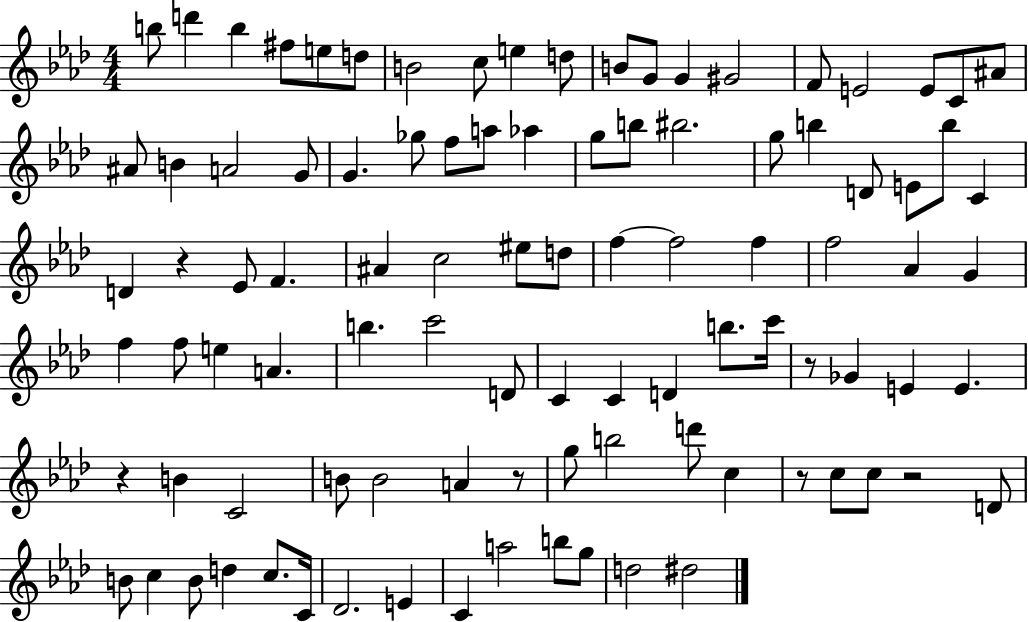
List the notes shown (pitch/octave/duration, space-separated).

B5/e D6/q B5/q F#5/e E5/e D5/e B4/h C5/e E5/q D5/e B4/e G4/e G4/q G#4/h F4/e E4/h E4/e C4/e A#4/e A#4/e B4/q A4/h G4/e G4/q. Gb5/e F5/e A5/e Ab5/q G5/e B5/e B#5/h. G5/e B5/q D4/e E4/e B5/e C4/q D4/q R/q Eb4/e F4/q. A#4/q C5/h E#5/e D5/e F5/q F5/h F5/q F5/h Ab4/q G4/q F5/q F5/e E5/q A4/q. B5/q. C6/h D4/e C4/q C4/q D4/q B5/e. C6/s R/e Gb4/q E4/q E4/q. R/q B4/q C4/h B4/e B4/h A4/q R/e G5/e B5/h D6/e C5/q R/e C5/e C5/e R/h D4/e B4/e C5/q B4/e D5/q C5/e. C4/s Db4/h. E4/q C4/q A5/h B5/e G5/e D5/h D#5/h